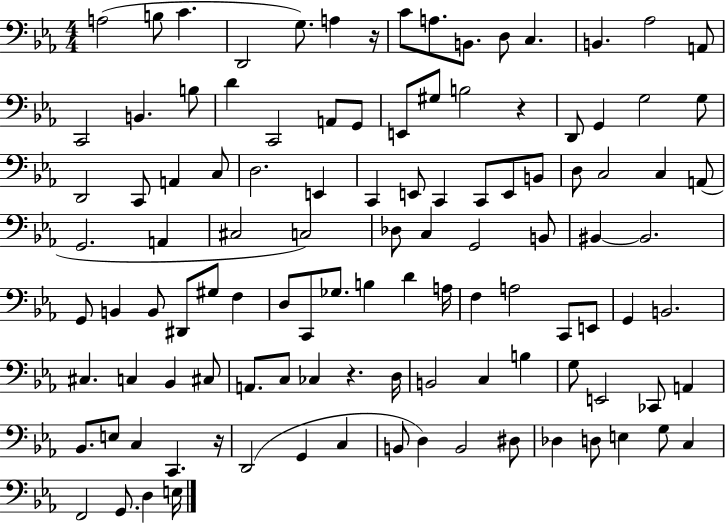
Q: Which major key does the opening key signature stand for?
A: Eb major